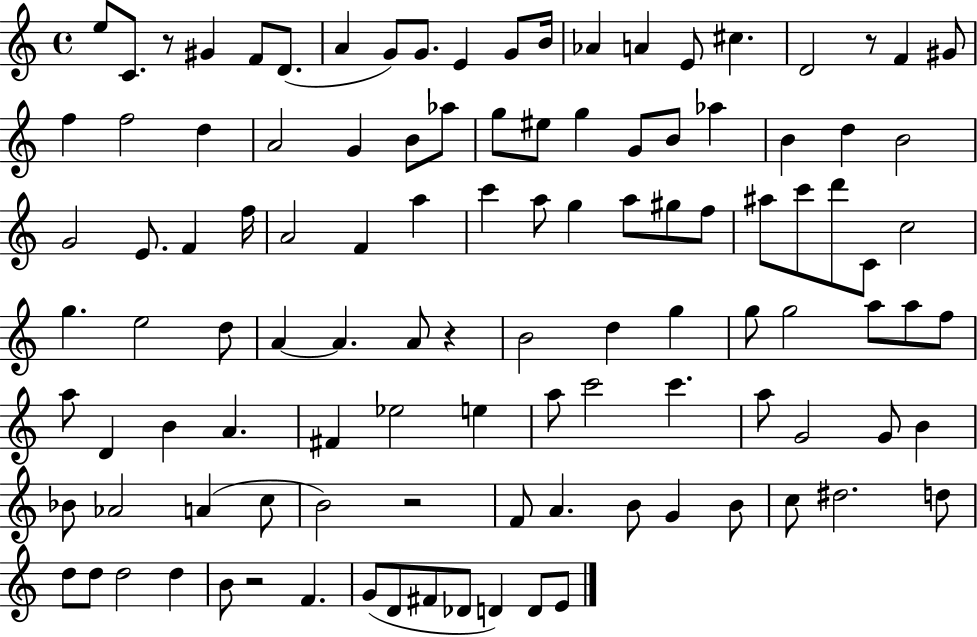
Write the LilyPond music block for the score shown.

{
  \clef treble
  \time 4/4
  \defaultTimeSignature
  \key c \major
  e''8 c'8. r8 gis'4 f'8 d'8.( | a'4 g'8) g'8. e'4 g'8 b'16 | aes'4 a'4 e'8 cis''4. | d'2 r8 f'4 gis'8 | \break f''4 f''2 d''4 | a'2 g'4 b'8 aes''8 | g''8 eis''8 g''4 g'8 b'8 aes''4 | b'4 d''4 b'2 | \break g'2 e'8. f'4 f''16 | a'2 f'4 a''4 | c'''4 a''8 g''4 a''8 gis''8 f''8 | ais''8 c'''8 d'''8 c'8 c''2 | \break g''4. e''2 d''8 | a'4~ a'4. a'8 r4 | b'2 d''4 g''4 | g''8 g''2 a''8 a''8 f''8 | \break a''8 d'4 b'4 a'4. | fis'4 ees''2 e''4 | a''8 c'''2 c'''4. | a''8 g'2 g'8 b'4 | \break bes'8 aes'2 a'4( c''8 | b'2) r2 | f'8 a'4. b'8 g'4 b'8 | c''8 dis''2. d''8 | \break d''8 d''8 d''2 d''4 | b'8 r2 f'4. | g'8( d'8 fis'8 des'8 d'4) d'8 e'8 | \bar "|."
}